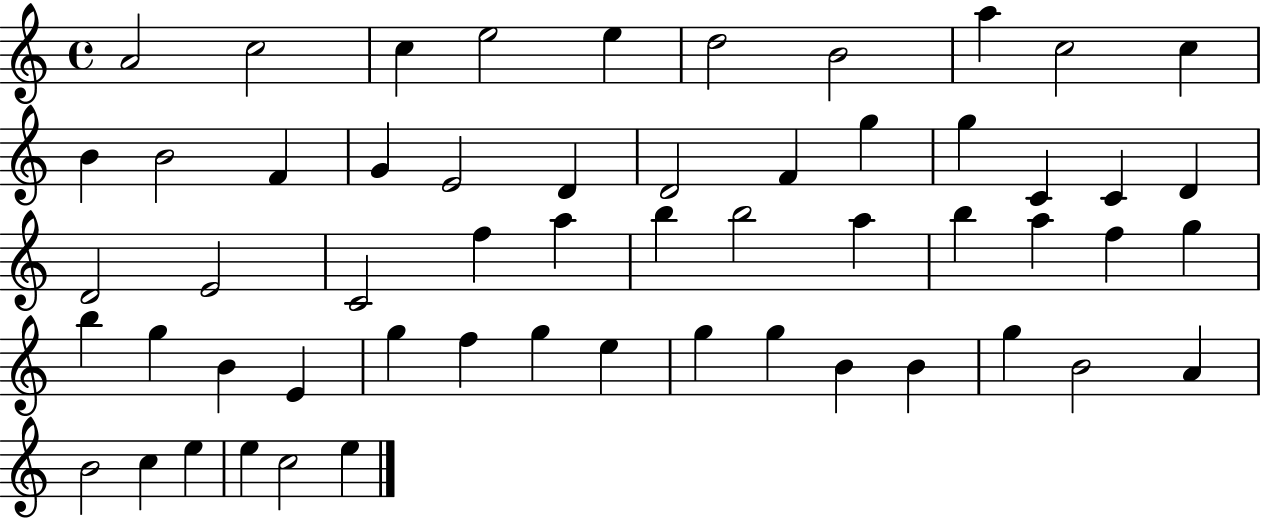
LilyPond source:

{
  \clef treble
  \time 4/4
  \defaultTimeSignature
  \key c \major
  a'2 c''2 | c''4 e''2 e''4 | d''2 b'2 | a''4 c''2 c''4 | \break b'4 b'2 f'4 | g'4 e'2 d'4 | d'2 f'4 g''4 | g''4 c'4 c'4 d'4 | \break d'2 e'2 | c'2 f''4 a''4 | b''4 b''2 a''4 | b''4 a''4 f''4 g''4 | \break b''4 g''4 b'4 e'4 | g''4 f''4 g''4 e''4 | g''4 g''4 b'4 b'4 | g''4 b'2 a'4 | \break b'2 c''4 e''4 | e''4 c''2 e''4 | \bar "|."
}